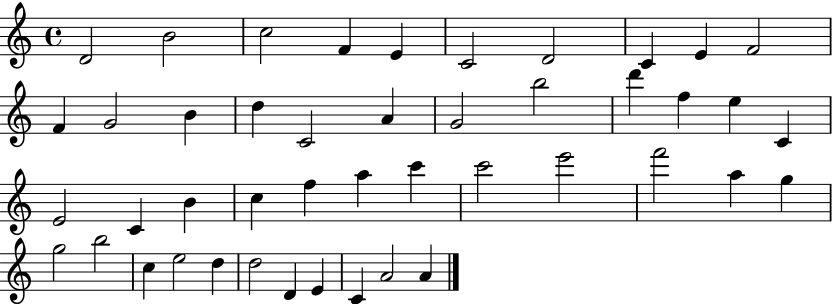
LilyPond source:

{
  \clef treble
  \time 4/4
  \defaultTimeSignature
  \key c \major
  d'2 b'2 | c''2 f'4 e'4 | c'2 d'2 | c'4 e'4 f'2 | \break f'4 g'2 b'4 | d''4 c'2 a'4 | g'2 b''2 | d'''4 f''4 e''4 c'4 | \break e'2 c'4 b'4 | c''4 f''4 a''4 c'''4 | c'''2 e'''2 | f'''2 a''4 g''4 | \break g''2 b''2 | c''4 e''2 d''4 | d''2 d'4 e'4 | c'4 a'2 a'4 | \break \bar "|."
}